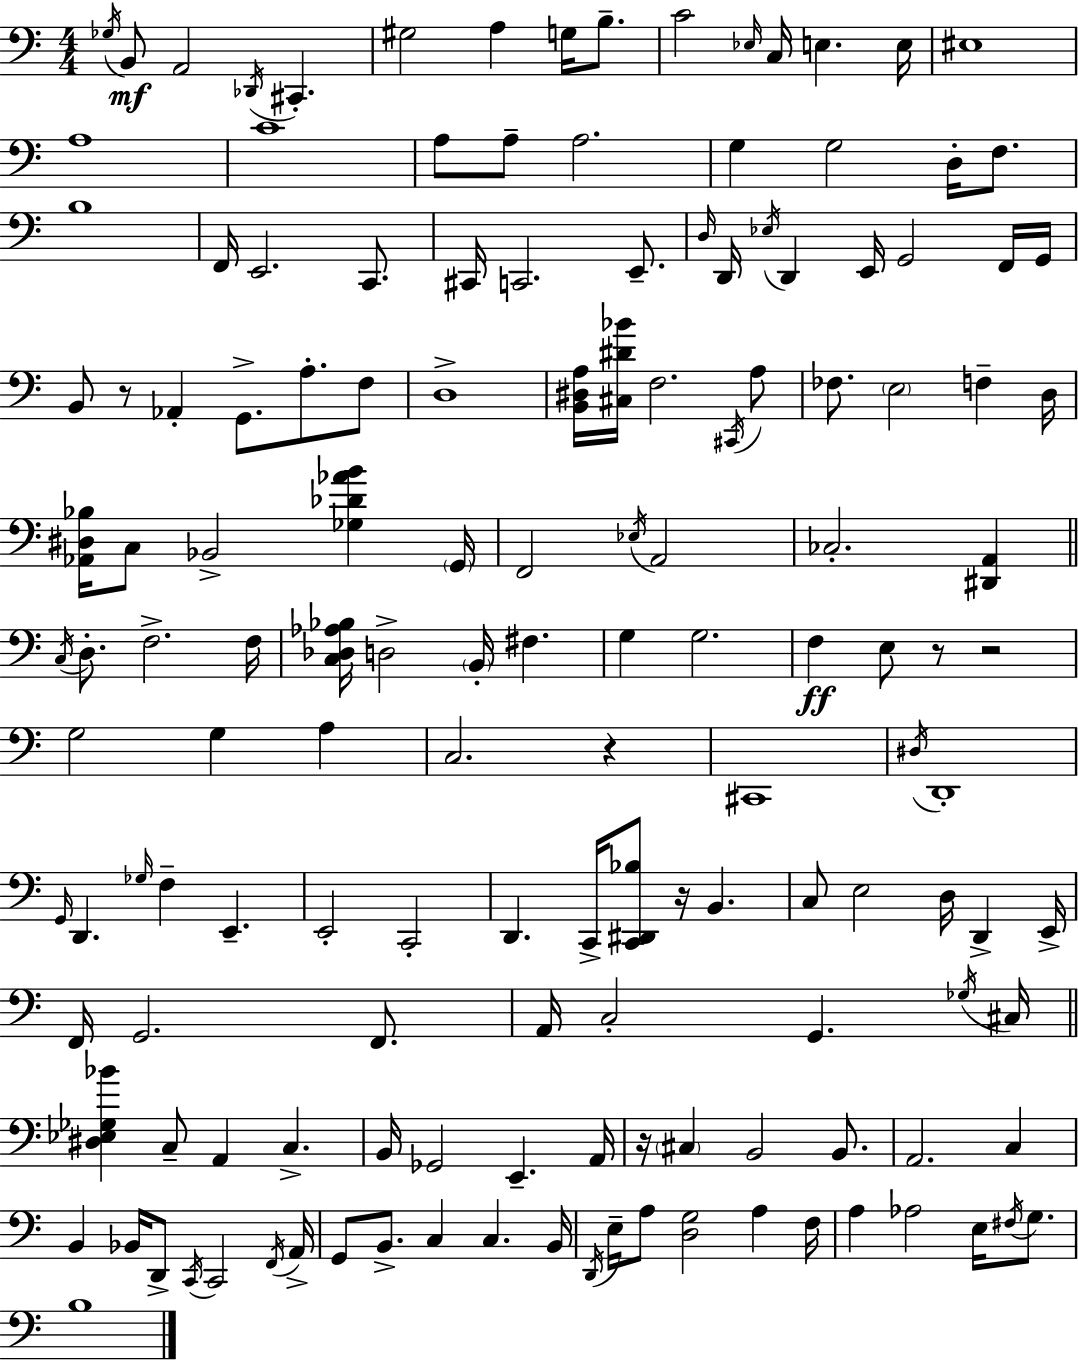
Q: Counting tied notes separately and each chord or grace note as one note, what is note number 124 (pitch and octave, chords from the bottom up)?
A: C2